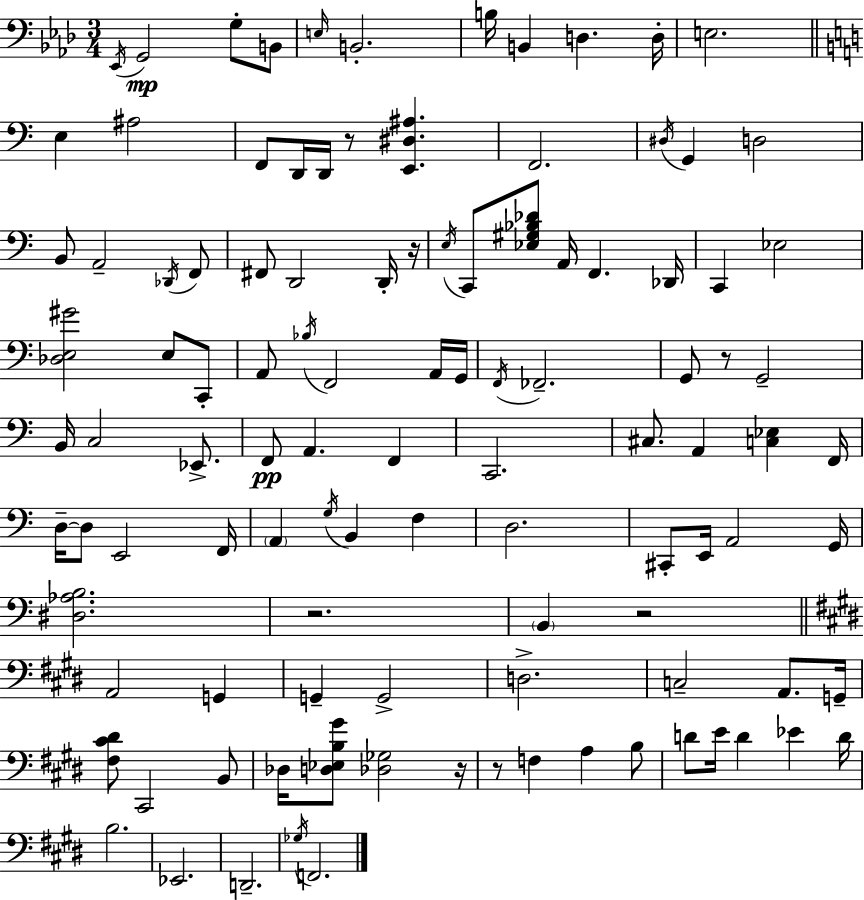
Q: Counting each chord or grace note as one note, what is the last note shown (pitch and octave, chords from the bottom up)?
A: F2